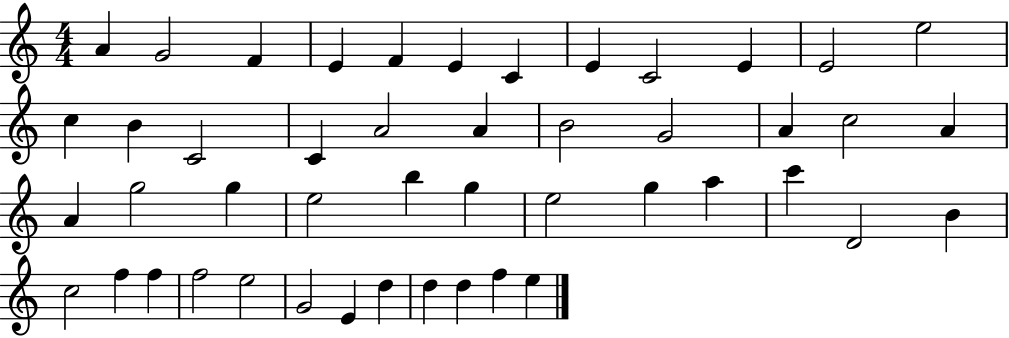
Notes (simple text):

A4/q G4/h F4/q E4/q F4/q E4/q C4/q E4/q C4/h E4/q E4/h E5/h C5/q B4/q C4/h C4/q A4/h A4/q B4/h G4/h A4/q C5/h A4/q A4/q G5/h G5/q E5/h B5/q G5/q E5/h G5/q A5/q C6/q D4/h B4/q C5/h F5/q F5/q F5/h E5/h G4/h E4/q D5/q D5/q D5/q F5/q E5/q